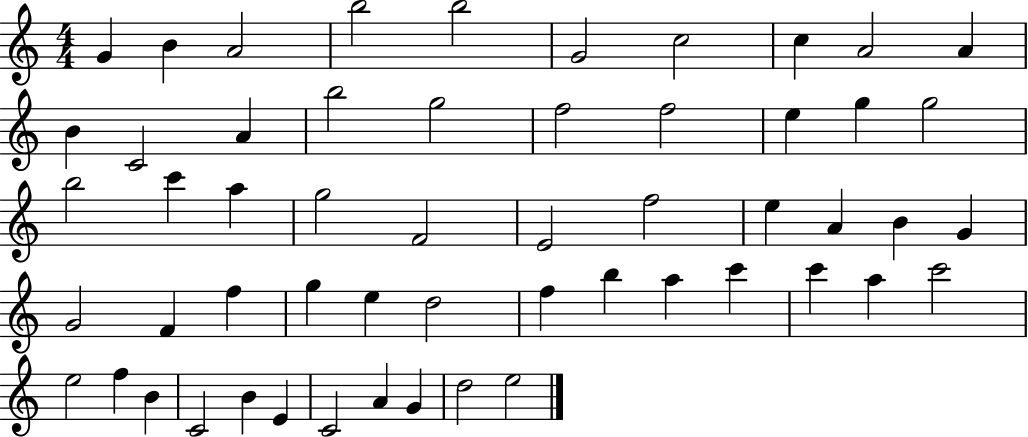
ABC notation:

X:1
T:
M:4/4
L:1/8
K:C
G2 B2 A4 | b4 b4 | G4 c4 | c2 A4 A2 |
B2 C4 A2 | b4 g4 | f4 f4 | e2 g2 g4 |
b4 c'2 a2 | g4 F4 | E4 f4 | e2 A2 B2 G2 |
G4 F2 f2 | g2 e2 d4 | f2 b2 a2 c'2 | c'2 a2 c'4 |
e4 f2 B2 | C4 B2 E2 | C4 A2 G2 | d4 e4 |]